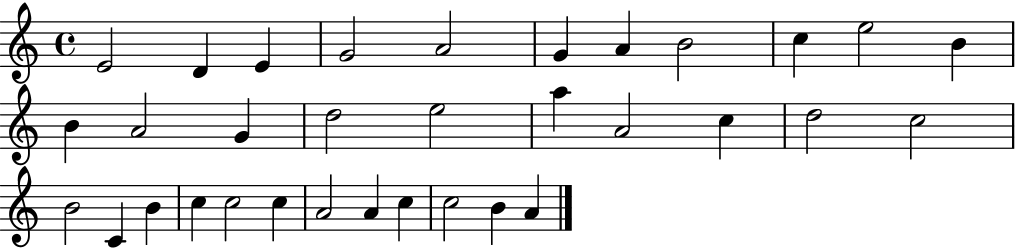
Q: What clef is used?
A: treble